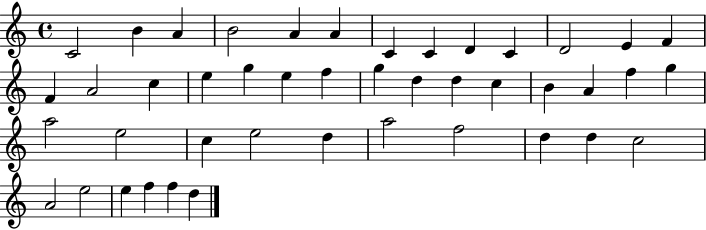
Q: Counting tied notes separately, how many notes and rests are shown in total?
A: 44